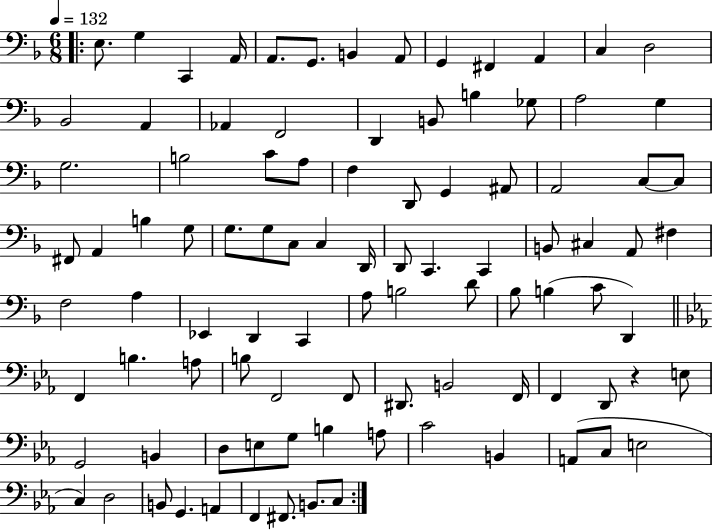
{
  \clef bass
  \numericTimeSignature
  \time 6/8
  \key f \major
  \tempo 4 = 132
  \repeat volta 2 { \bar ".|:" e8. g4 c,4 a,16 | a,8. g,8. b,4 a,8 | g,4 fis,4 a,4 | c4 d2 | \break bes,2 a,4 | aes,4 f,2 | d,4 b,8 b4 ges8 | a2 g4 | \break g2. | b2 c'8 a8 | f4 d,8 g,4 ais,8 | a,2 c8~ c8 | \break fis,8 a,4 b4 g8 | g8. g8 c8 c4 d,16 | d,8 c,4. c,4 | b,8 cis4 a,8 fis4 | \break f2 a4 | ees,4 d,4 c,4 | a8 b2 d'8 | bes8 b4( c'8 d,4) | \break \bar "||" \break \key c \minor f,4 b4. a8 | b8 f,2 f,8 | dis,8. b,2 f,16 | f,4 d,8 r4 e8 | \break g,2 b,4 | d8 e8 g8 b4 a8 | c'2 b,4 | a,8( c8 e2 | \break c4) d2 | b,8 g,4. a,4 | f,4 fis,8. b,8. c8 | }
}